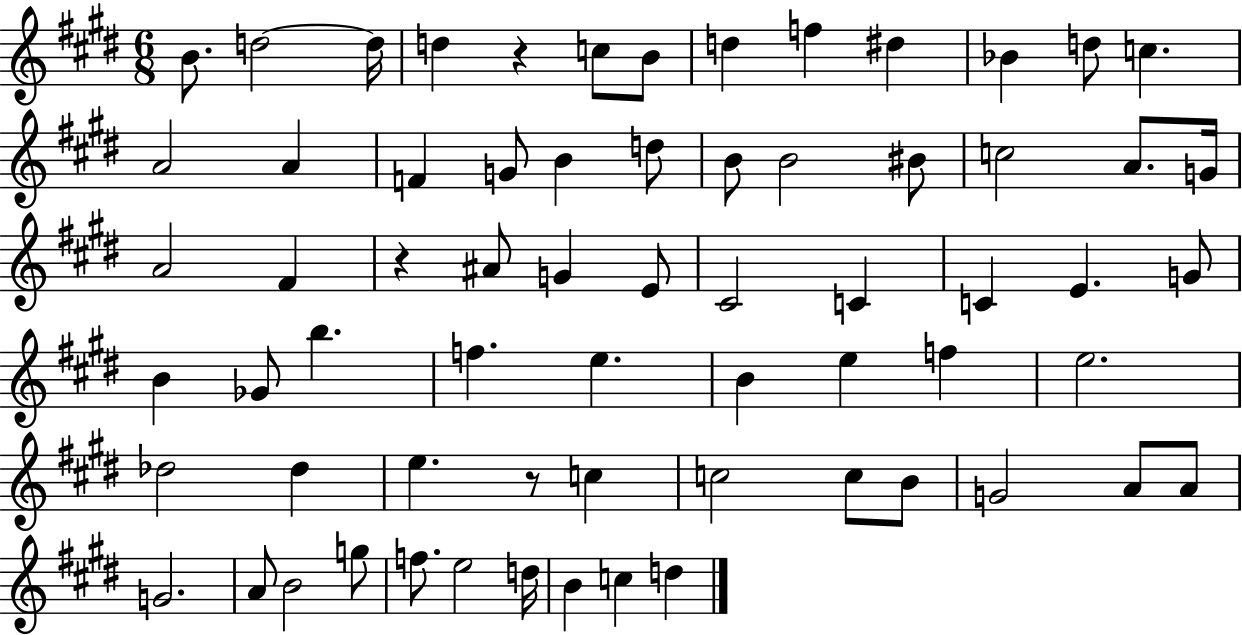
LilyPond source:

{
  \clef treble
  \numericTimeSignature
  \time 6/8
  \key e \major
  b'8. d''2~ d''16 | d''4 r4 c''8 b'8 | d''4 f''4 dis''4 | bes'4 d''8 c''4. | \break a'2 a'4 | f'4 g'8 b'4 d''8 | b'8 b'2 bis'8 | c''2 a'8. g'16 | \break a'2 fis'4 | r4 ais'8 g'4 e'8 | cis'2 c'4 | c'4 e'4. g'8 | \break b'4 ges'8 b''4. | f''4. e''4. | b'4 e''4 f''4 | e''2. | \break des''2 des''4 | e''4. r8 c''4 | c''2 c''8 b'8 | g'2 a'8 a'8 | \break g'2. | a'8 b'2 g''8 | f''8. e''2 d''16 | b'4 c''4 d''4 | \break \bar "|."
}